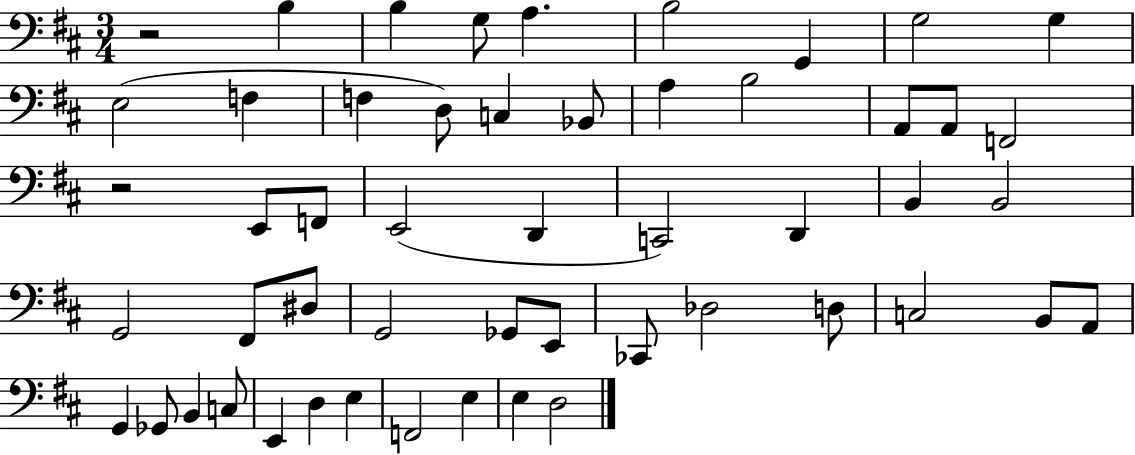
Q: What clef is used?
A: bass